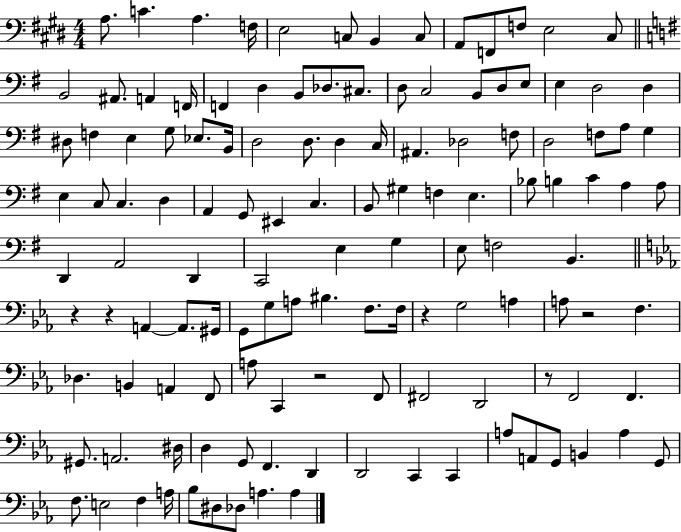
{
  \clef bass
  \numericTimeSignature
  \time 4/4
  \key e \major
  a8. c'4. a4. f16 | e2 c8 b,4 c8 | a,8 f,8 f8 e2 cis8 | \bar "||" \break \key g \major b,2 ais,8. a,4 f,16 | f,4 d4 b,8 des8. cis8. | d8 c2 b,8 d8 e8 | e4 d2 d4 | \break dis8 f4 e4 g8 ees8. b,16 | d2 d8. d4 c16 | ais,4. des2 f8 | d2 f8 a8 g4 | \break e4 c8 c4. d4 | a,4 g,8 eis,4 c4. | b,8 gis4 f4 e4. | bes8 b4 c'4 a4 a8 | \break d,4 a,2 d,4 | c,2 e4 g4 | e8 f2 b,4. | \bar "||" \break \key ees \major r4 r4 a,4~ a,8. gis,16 | g,8 g8 a8 bis4. f8. f16 | r4 g2 a4 | a8 r2 f4. | \break des4. b,4 a,4 f,8 | a8 c,4 r2 f,8 | fis,2 d,2 | r8 f,2 f,4. | \break gis,8. a,2. dis16 | d4 g,8 f,4. d,4 | d,2 c,4 c,4 | a8 a,8 g,8 b,4 a4 g,8 | \break f8. e2 f4 a16 | bes8 dis8 des8 a4. a4 | \bar "|."
}